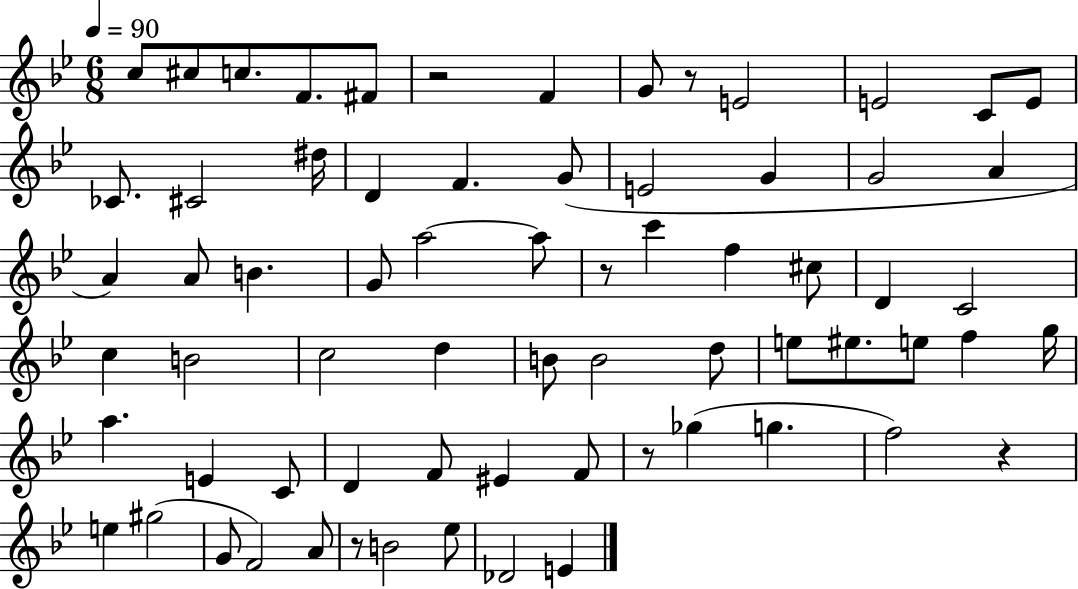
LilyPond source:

{
  \clef treble
  \numericTimeSignature
  \time 6/8
  \key bes \major
  \tempo 4 = 90
  c''8 cis''8 c''8. f'8. fis'8 | r2 f'4 | g'8 r8 e'2 | e'2 c'8 e'8 | \break ces'8. cis'2 dis''16 | d'4 f'4. g'8( | e'2 g'4 | g'2 a'4 | \break a'4) a'8 b'4. | g'8 a''2~ a''8 | r8 c'''4 f''4 cis''8 | d'4 c'2 | \break c''4 b'2 | c''2 d''4 | b'8 b'2 d''8 | e''8 eis''8. e''8 f''4 g''16 | \break a''4. e'4 c'8 | d'4 f'8 eis'4 f'8 | r8 ges''4( g''4. | f''2) r4 | \break e''4 gis''2( | g'8 f'2) a'8 | r8 b'2 ees''8 | des'2 e'4 | \break \bar "|."
}